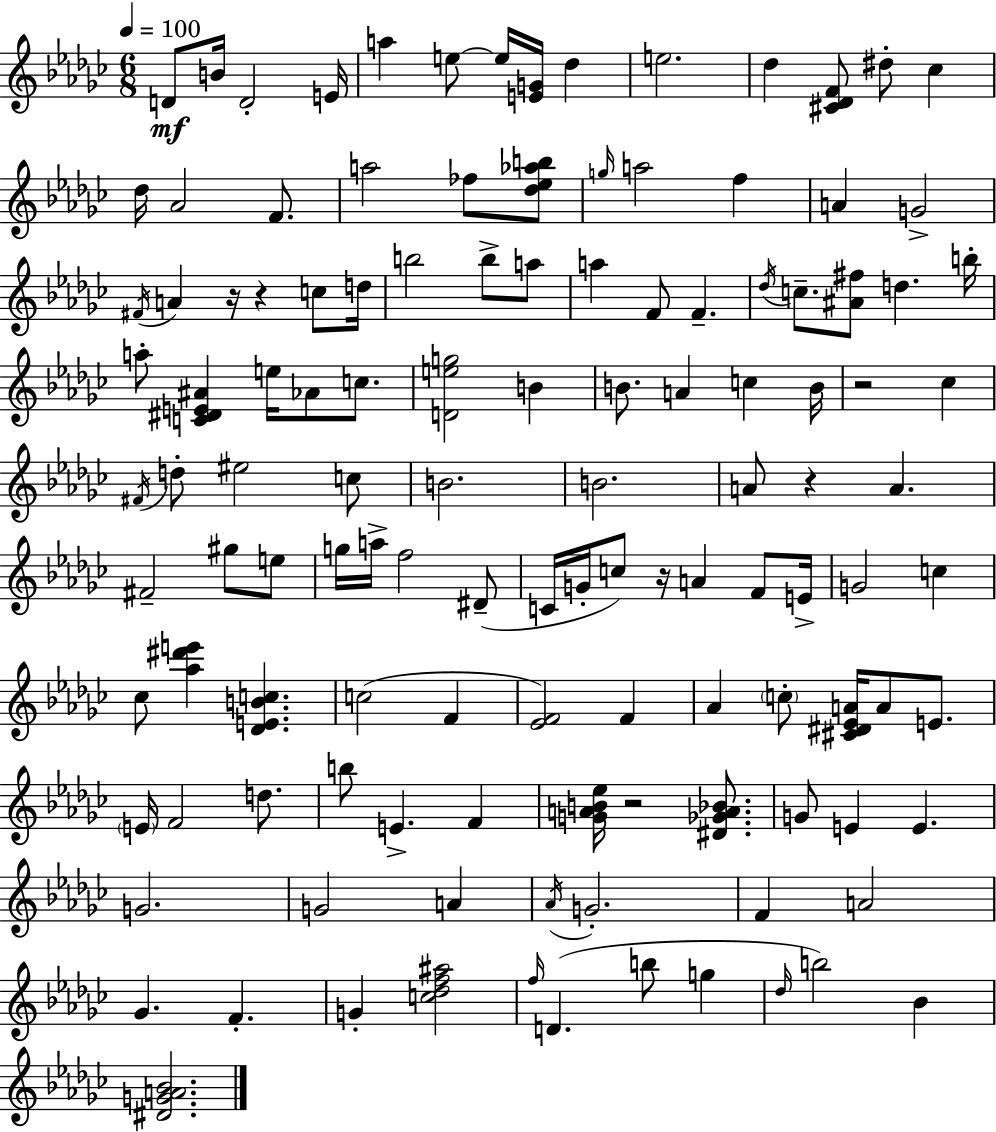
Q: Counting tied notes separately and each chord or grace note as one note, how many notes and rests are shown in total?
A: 123